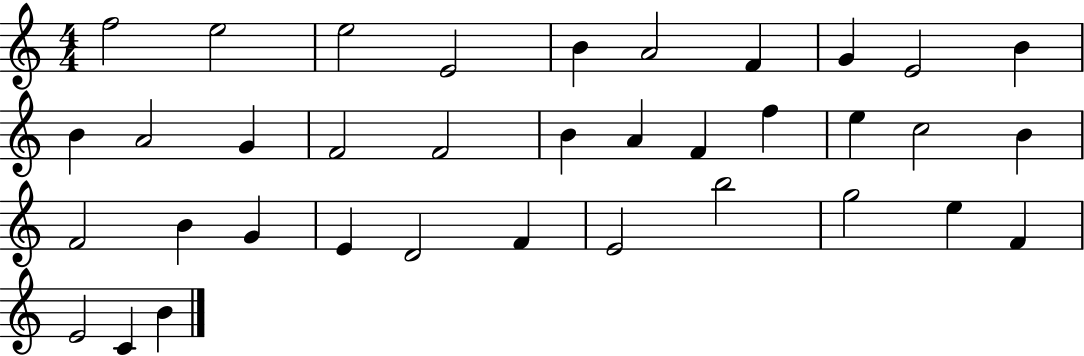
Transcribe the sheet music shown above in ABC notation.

X:1
T:
M:4/4
L:1/8
K:C
f4 e4 | e4 E4 | B2 A4 F2 | G2 E4 B2 |
B2 A4 G2 | F4 F4 | B2 A2 F2 f2 | e2 c4 B2 |
F4 B2 G2 | E2 D4 F2 | E4 b4 | g4 e2 F2 |
E4 C2 B2 |]